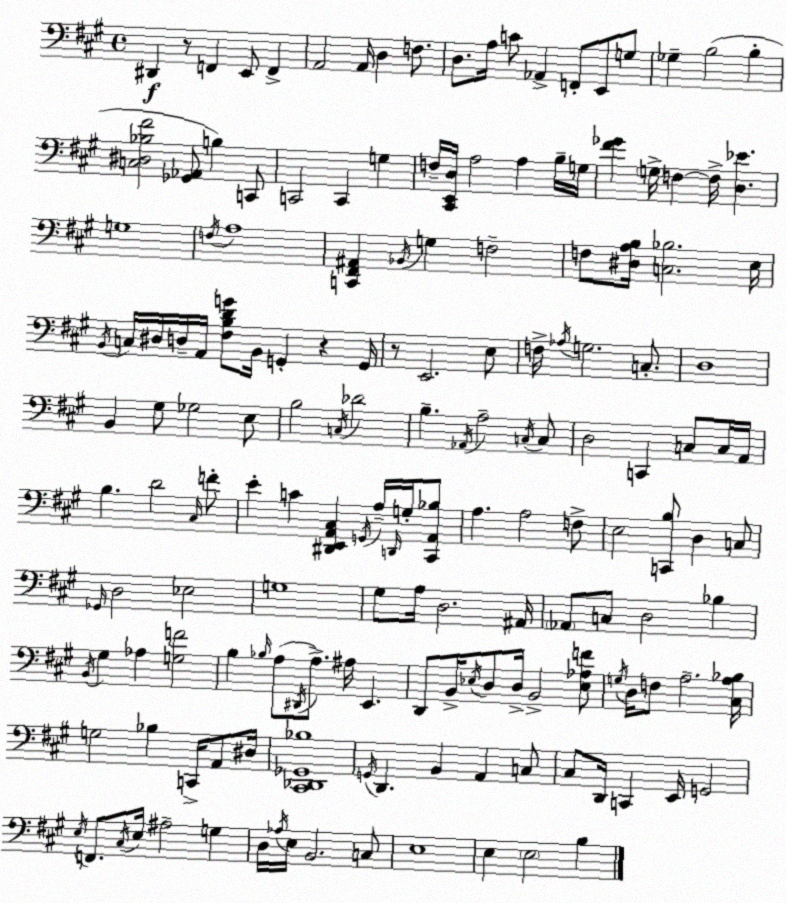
X:1
T:
M:C
L:1/8
K:A clef=bass
!f!^D,,2 z =F,,2 E,, !accent!=F,,2 | A,,4 A,,/2 D,2 =F,3/2 | D,3/2 A,/2 =C !accent!_A,,2 .=F,, E,, =G, | !tenuto!_G,2 (B,4 .B,2 |
[=C,^D,_B,F]4 [_G,,_A,,] =B,2) =C,, | =C,,4 =C,,2 =G,2 | !tenuto!=F,/2 [C,,E,,D,]/2 A,4 A,2 !tenuto!B,/2 =G,/2 | [F_G]2 !accent!=G,/2 =F,2- !accent!=F,/2 [D,_E]3 |
=G,8 | {/=F,/2} A,8 | [=C,,F,,^A,,]2 {/_B,,/2} =G,2 !tenuto!=F,4 | =F, [^D,A,B,]/2 [=C,_B,]6 E,/2 |
{/B,,/2} =C,/2 ^D,/2 !tenuto!=D,/2 A,,/2 [F,B,=D=G] B,,/2 .=G,,2 z2 =G,,/2 | z E,,6 E, | !accent!=F,/2 {/_A,/2} =G,6 .=C,3/2 | D,8 |
B,,2 G, _G,4 E, | B,4 {/=C,/2} _D4 | !tenuto!B,3 {/_A,,/2} !tenuto!=A,4 {/=C,/2} =C, | D,4 =C,,2 =C, =C,/2 A,,/2 |
B,3 D4 {C,/2} .=F | .E2 =C2 [^D,,E,,A,,^C,]2 {/=G,,/2} !tenuto!A,/2 {=D,,/2} .=G,/2 [^C,,A,,_B,] | A,3 A,4 !accent!=F, | E,4 [=C,,B,] D,2 =C, |
{_G,,/2} D,4 _E,4 | =G,8 | G, A,/2 D,6 ^A,,/2 | _A,, =C, D,4 _B,2 |
{/B,,/2} G,2 _A,2 [=G,=F]4 | B,2 {_B,/2} (A, {/^D,,/2} !accent!A,3/2) ^A,/2 E,,3 | D,, !accent!B,,/2 {/_E,/2} D, !accent!D,/2 !accent!B,,4 [_E,_A,=F] | {/=G,/2} D,/2 =F, !tenuto!A,6 [C,A,_B,]/2 |
=G,4 _B,2 !accent!=C,,/2 A,, ^D,/2 | [C,,_D,,_G,,_B,]8 | {/=G,,/2} D,,3 B,,2 A,,2 =C, | C, D,,/2 =C,,2 E,,/2 =G,,4 |
{/E,/2} =F,,3/2 {/C,/2} E,/2 !tenuto!^A,4 =G,2 | D,/2 {/_A,/2} E,/2 B,,6 =C, | E,8 | E,2 E,4 B,2 |]